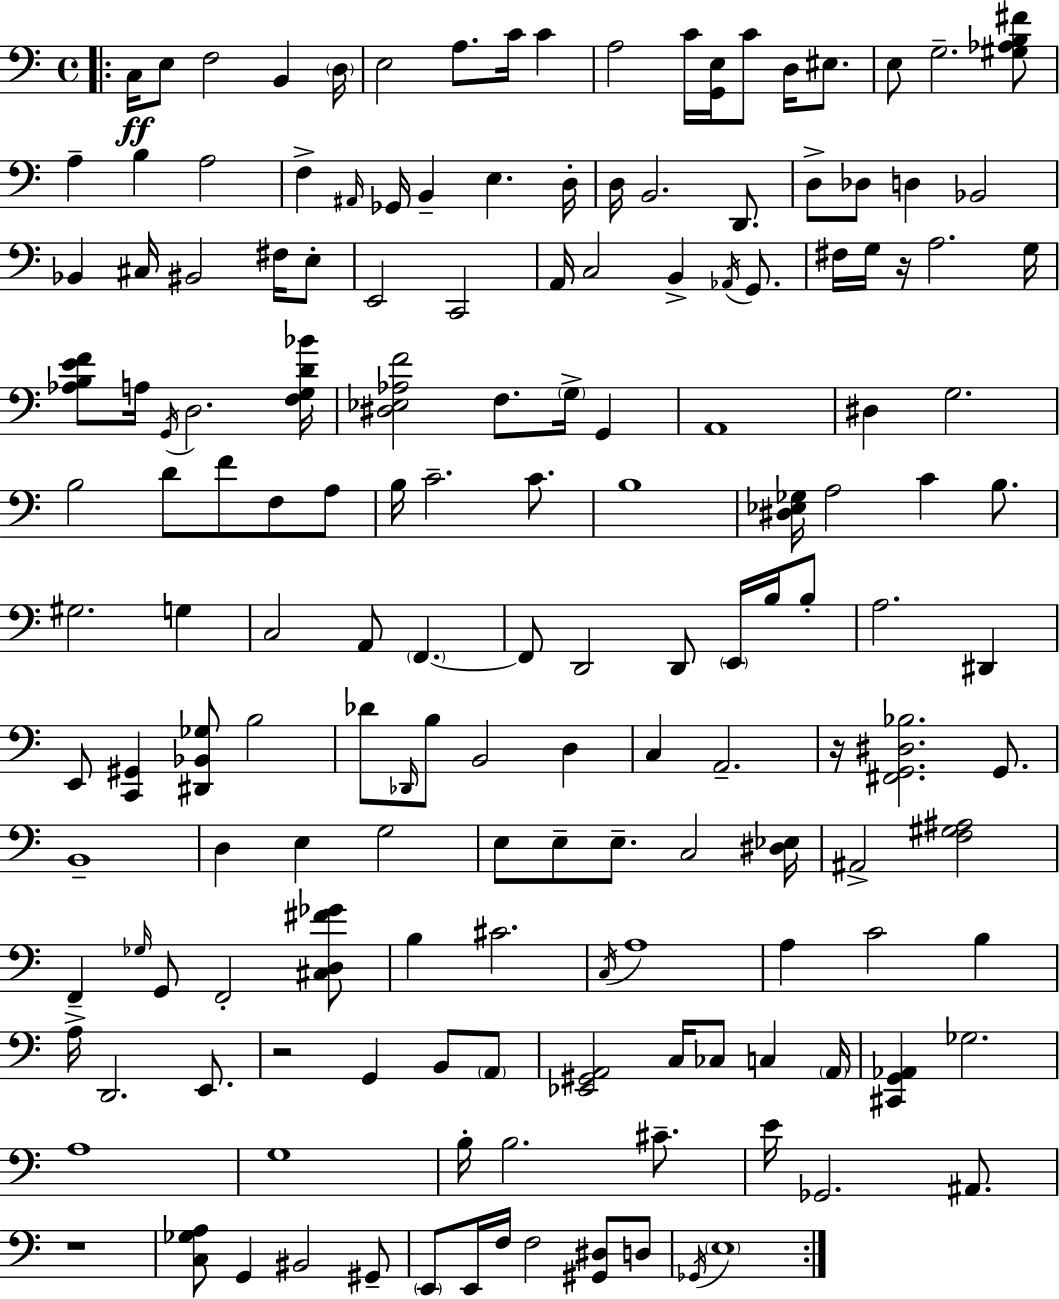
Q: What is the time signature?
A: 4/4